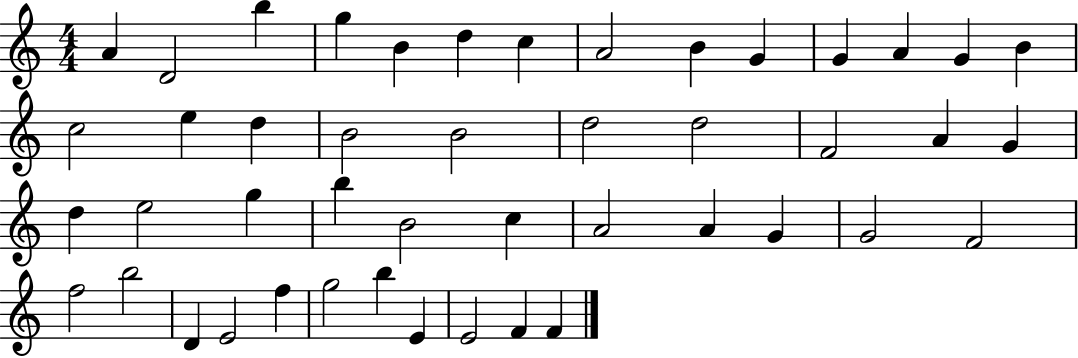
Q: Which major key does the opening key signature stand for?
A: C major